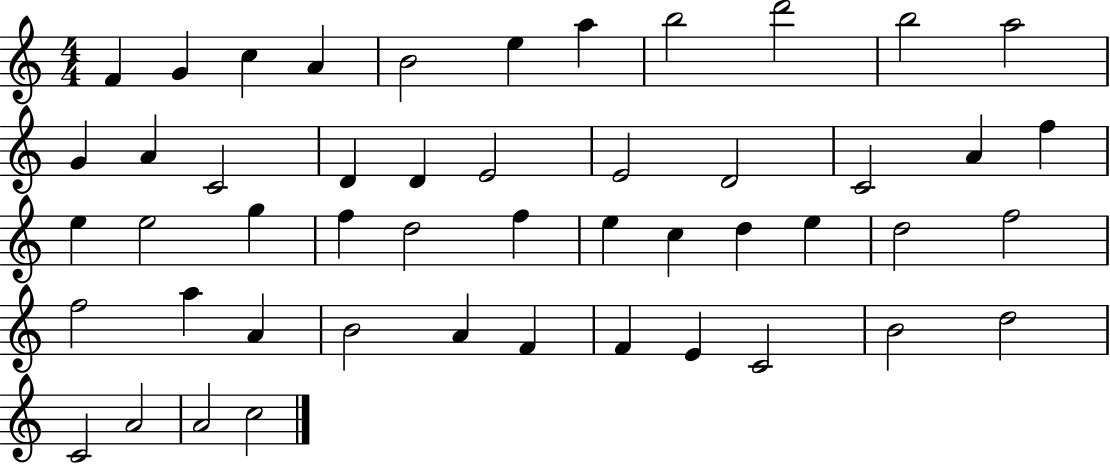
F4/q G4/q C5/q A4/q B4/h E5/q A5/q B5/h D6/h B5/h A5/h G4/q A4/q C4/h D4/q D4/q E4/h E4/h D4/h C4/h A4/q F5/q E5/q E5/h G5/q F5/q D5/h F5/q E5/q C5/q D5/q E5/q D5/h F5/h F5/h A5/q A4/q B4/h A4/q F4/q F4/q E4/q C4/h B4/h D5/h C4/h A4/h A4/h C5/h